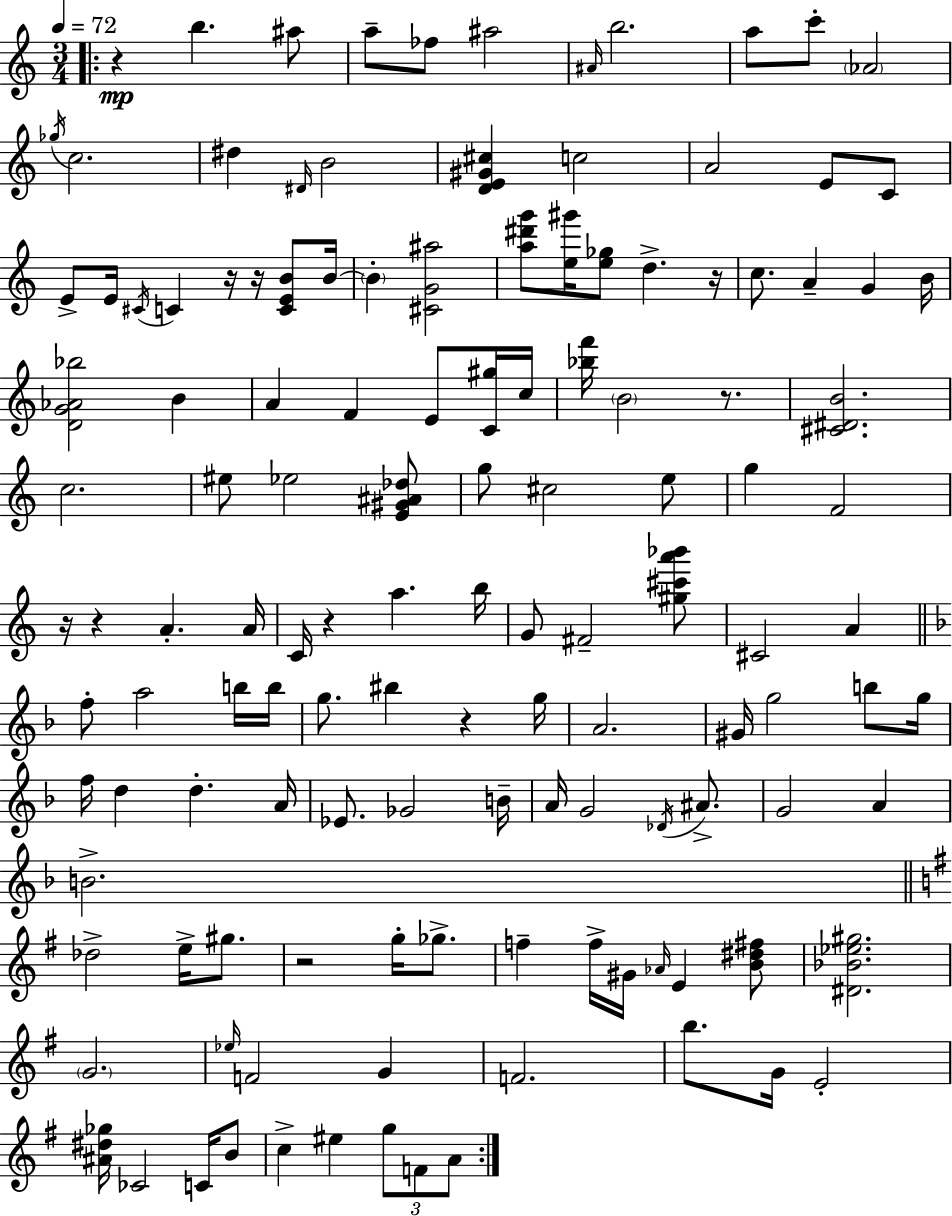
X:1
T:
M:3/4
L:1/8
Q:1/4=72
K:Am
|: !mp!z2 b3 ^a | !tenuto!a _f ^a4 | {^A/2} b6 | a .c' _A4 |
{/_g/2} c6 | ^d2 {^D/2} B4 | [DE^G^c]2 =c4 | A4 E C |
!accent!E E/2 {/^C/2} =C2 z/2 z/2 [=CEB] B/2- | .B2 [^CG^a]4 | [a^d'g'] [e^g']/2 [e_g] !accent!=d3 z/2 | c3/2 !tenuto!A2 G2 B/2 |
[DG_A_b]4 =B2 | A2 F2 E [C^g]/2 c/2 | [_bf']/2 =B4 z3/2 | [^C^DB]6 |
c6 | ^e _e4 [=E^G^A_d] | g ^c4 e | g2 F4 |
z/2 z2 .A3 A/2 | C/2 z2 a3 b/2 | G !tenuto!^F4 [^g^c'a'_b'] | ^C4 A2 ||
K:F
.f a4 =b/2 =b/2 | g3/2 ^b2 z2 g/2 | A6 | ^G/2 =g4 =b =g/2 |
f/2 d2 .d3 A/2 | _E3/2 _G4 !tenuto!=B/2 | A/2 G4 {/_D/2} !accent!^A3/2 | G4 A2 |
!accent!=B6 ||
K:G
!accent!_d4 !accent!e/2 ^g3/2 | z4 .g/2 !accent!_g3/2 | !tenuto!=f2 !accent!=f/2 ^G/2 {_A/2} E2 [B^d^f] | [^D_B_e^g]6 |
G6 | {_e/2} =F4 G2 | =F6 | b3/2 G/2 .E4 |
[^A^d_g]/2 _C4 =C/2 B | !accent!c2 ^e2 (3g =F A :|